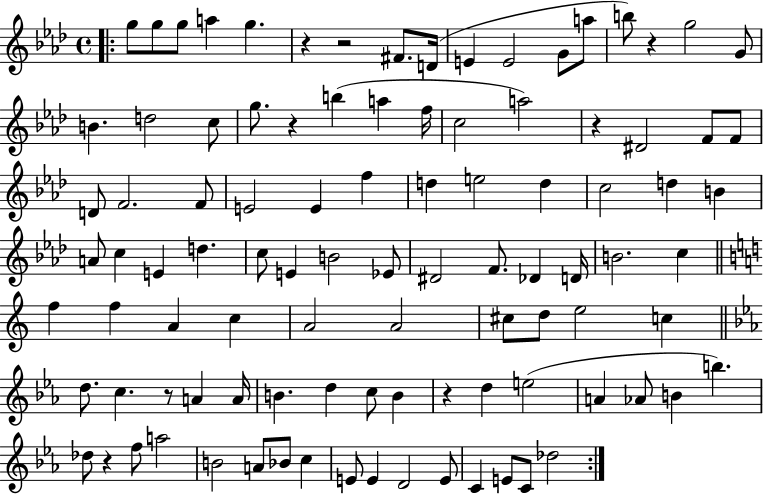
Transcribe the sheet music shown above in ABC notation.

X:1
T:
M:C
L:1/8
K:Ab
|: g g g =a2 g3 | z2 z4 ^F3/2 (=D/2 | =E2 =E4 G =a | =b) z2 g4 G |
=B3 =d4 c | g3/2 z2 (=b2 =a2 f/2 | c4 =a4) | z2 ^D4 F F |
=D F6 F | =E4 =E2 f2 | =d2 =e4 =d2 | c4 =d2 =B2 |
=A c2 =E2 =d3 | c =E2 =B4 _E | ^D4 F3/2 _D2 =D/2 | =B6 c2 ||
K:C
f2 f2 A2 c2 | A4 A4 | ^c d e4 =c2 ||
K:Cm
d3/2 c3 z =A2 =A/2 | =B3 d2 c =B2 | z2 d2 (=e4 | =A2 _A =B2 =b3) |
_d z2 f =a4 | =B4 =A _B c2 | =E =E2 D4 =E | C2 =E C _d4 :|